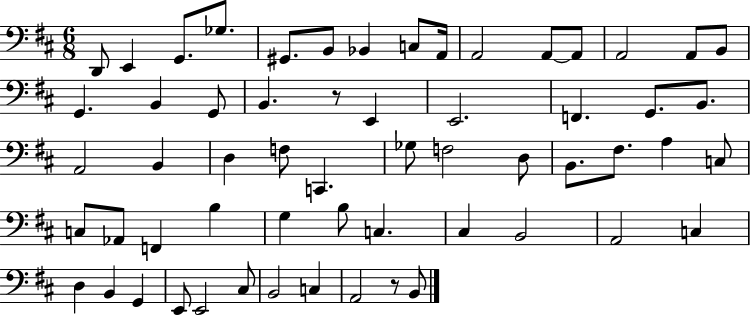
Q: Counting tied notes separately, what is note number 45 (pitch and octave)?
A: B2